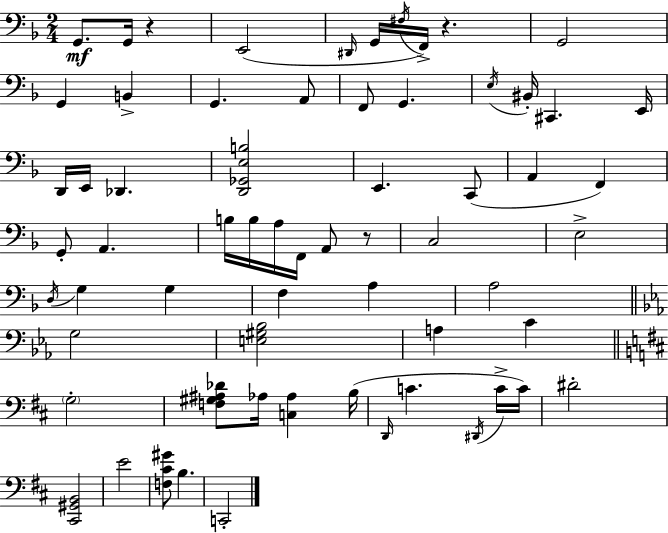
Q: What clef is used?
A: bass